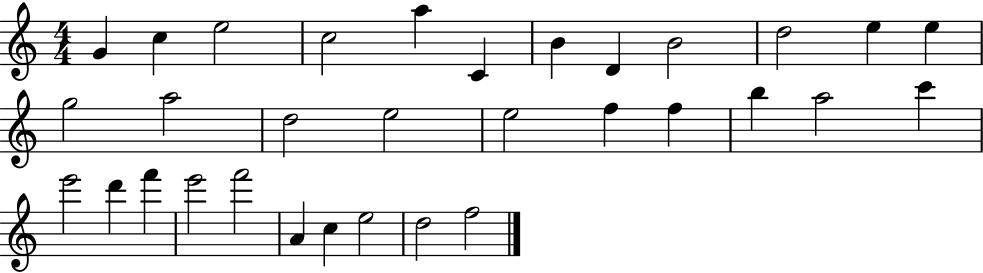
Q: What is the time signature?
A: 4/4